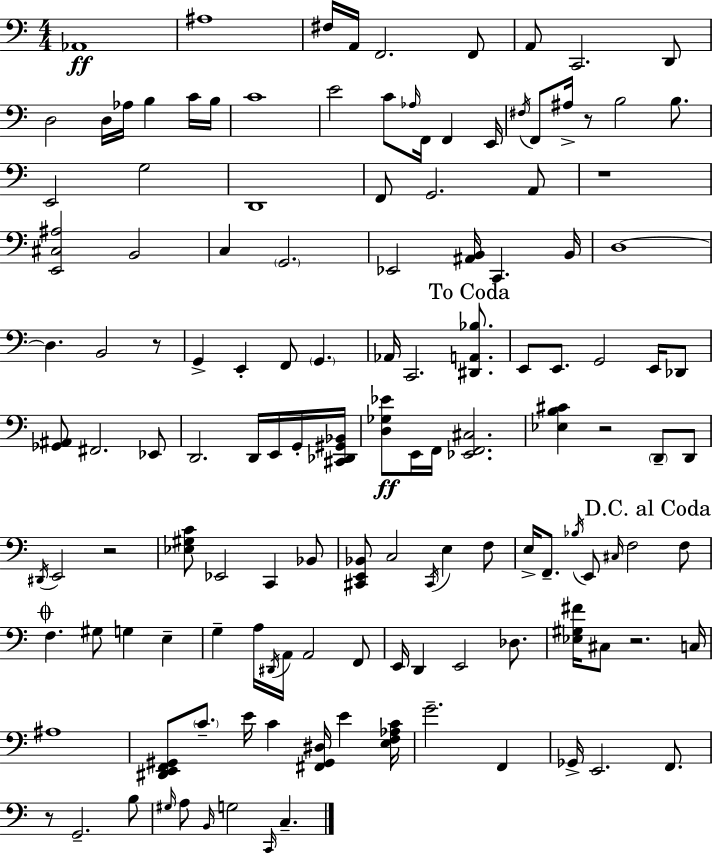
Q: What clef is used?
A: bass